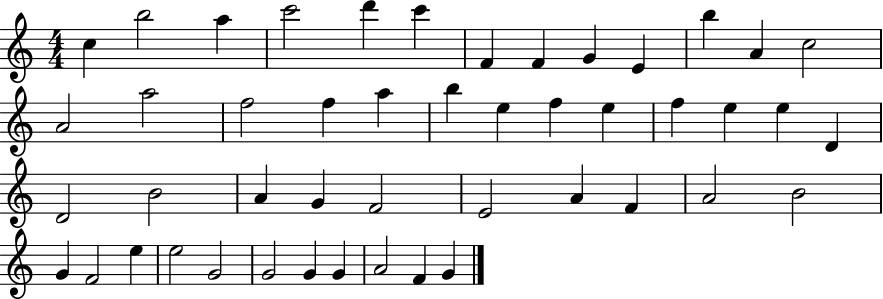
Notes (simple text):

C5/q B5/h A5/q C6/h D6/q C6/q F4/q F4/q G4/q E4/q B5/q A4/q C5/h A4/h A5/h F5/h F5/q A5/q B5/q E5/q F5/q E5/q F5/q E5/q E5/q D4/q D4/h B4/h A4/q G4/q F4/h E4/h A4/q F4/q A4/h B4/h G4/q F4/h E5/q E5/h G4/h G4/h G4/q G4/q A4/h F4/q G4/q